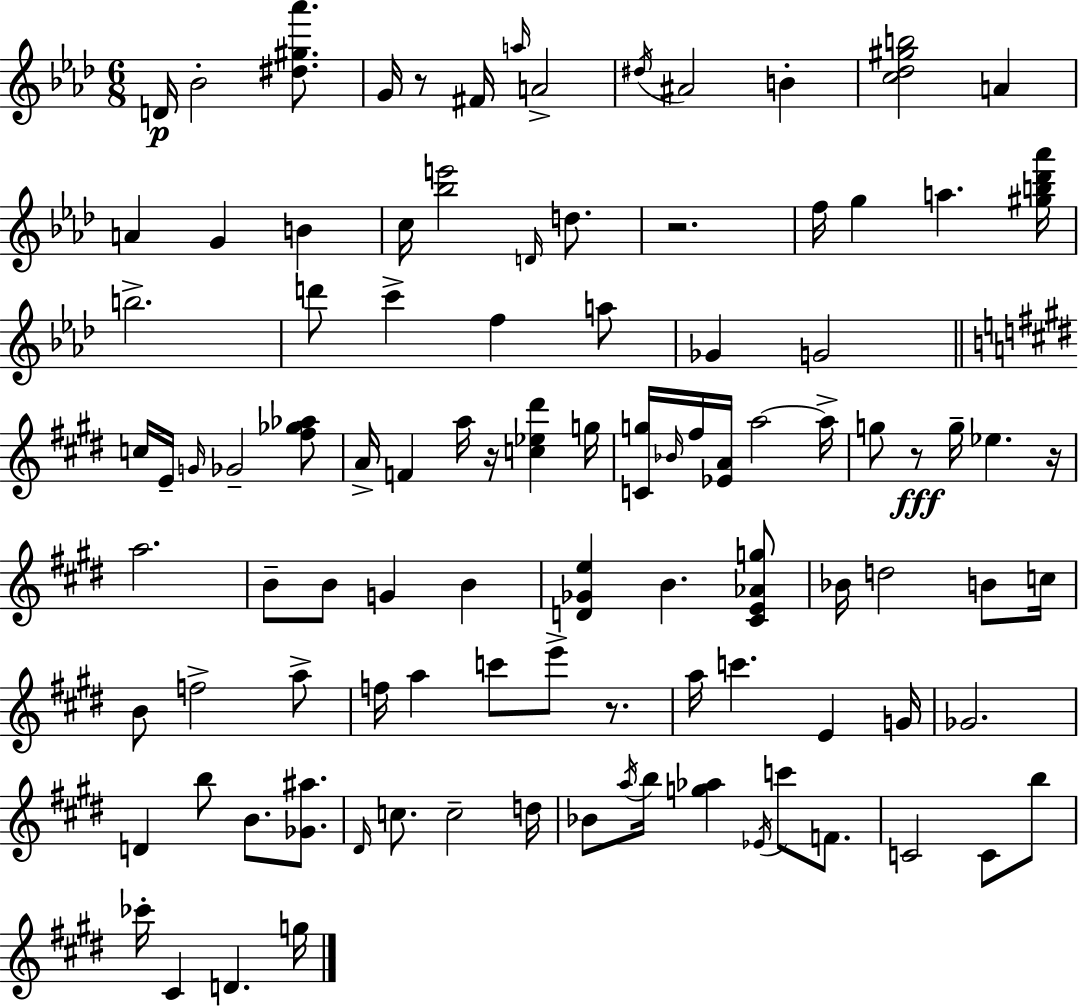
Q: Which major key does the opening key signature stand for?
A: Ab major